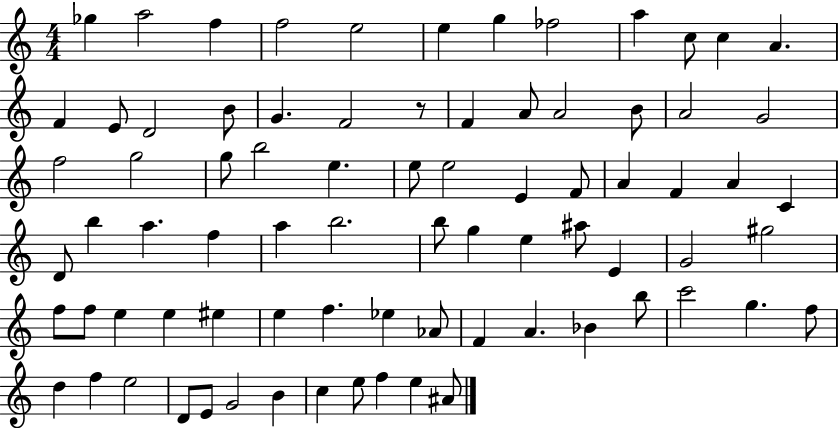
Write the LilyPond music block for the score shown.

{
  \clef treble
  \numericTimeSignature
  \time 4/4
  \key c \major
  ges''4 a''2 f''4 | f''2 e''2 | e''4 g''4 fes''2 | a''4 c''8 c''4 a'4. | \break f'4 e'8 d'2 b'8 | g'4. f'2 r8 | f'4 a'8 a'2 b'8 | a'2 g'2 | \break f''2 g''2 | g''8 b''2 e''4. | e''8 e''2 e'4 f'8 | a'4 f'4 a'4 c'4 | \break d'8 b''4 a''4. f''4 | a''4 b''2. | b''8 g''4 e''4 ais''8 e'4 | g'2 gis''2 | \break f''8 f''8 e''4 e''4 eis''4 | e''4 f''4. ees''4 aes'8 | f'4 a'4. bes'4 b''8 | c'''2 g''4. f''8 | \break d''4 f''4 e''2 | d'8 e'8 g'2 b'4 | c''4 e''8 f''4 e''4 ais'8 | \bar "|."
}